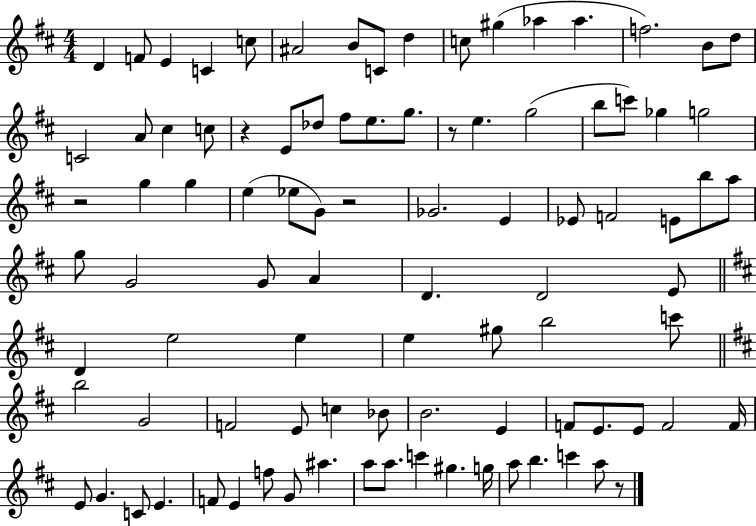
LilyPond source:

{
  \clef treble
  \numericTimeSignature
  \time 4/4
  \key d \major
  d'4 f'8 e'4 c'4 c''8 | ais'2 b'8 c'8 d''4 | c''8 gis''4( aes''4 aes''4. | f''2.) b'8 d''8 | \break c'2 a'8 cis''4 c''8 | r4 e'8 des''8 fis''8 e''8. g''8. | r8 e''4. g''2( | b''8 c'''8) ges''4 g''2 | \break r2 g''4 g''4 | e''4( ees''8 g'8) r2 | ges'2. e'4 | ees'8 f'2 e'8 b''8 a''8 | \break g''8 g'2 g'8 a'4 | d'4. d'2 e'8 | \bar "||" \break \key b \minor d'4 e''2 e''4 | e''4 gis''8 b''2 c'''8 | \bar "||" \break \key d \major b''2 g'2 | f'2 e'8 c''4 bes'8 | b'2. e'4 | f'8 e'8. e'8 f'2 f'16 | \break e'8 g'4. c'8 e'4. | f'8 e'4 f''8 g'8 ais''4. | a''8 a''8. c'''4 gis''4. g''16 | a''8 b''4. c'''4 a''8 r8 | \break \bar "|."
}